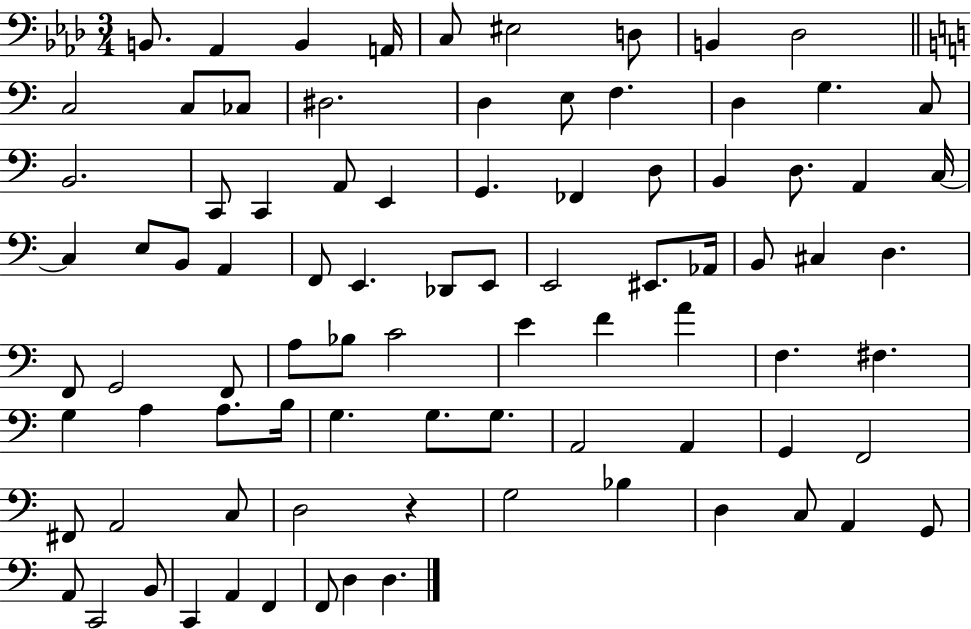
B2/e. Ab2/q B2/q A2/s C3/e E#3/h D3/e B2/q Db3/h C3/h C3/e Cb3/e D#3/h. D3/q E3/e F3/q. D3/q G3/q. C3/e B2/h. C2/e C2/q A2/e E2/q G2/q. Fb2/q D3/e B2/q D3/e. A2/q C3/s C3/q E3/e B2/e A2/q F2/e E2/q. Db2/e E2/e E2/h E#2/e. Ab2/s B2/e C#3/q D3/q. F2/e G2/h F2/e A3/e Bb3/e C4/h E4/q F4/q A4/q F3/q. F#3/q. G3/q A3/q A3/e. B3/s G3/q. G3/e. G3/e. A2/h A2/q G2/q F2/h F#2/e A2/h C3/e D3/h R/q G3/h Bb3/q D3/q C3/e A2/q G2/e A2/e C2/h B2/e C2/q A2/q F2/q F2/e D3/q D3/q.